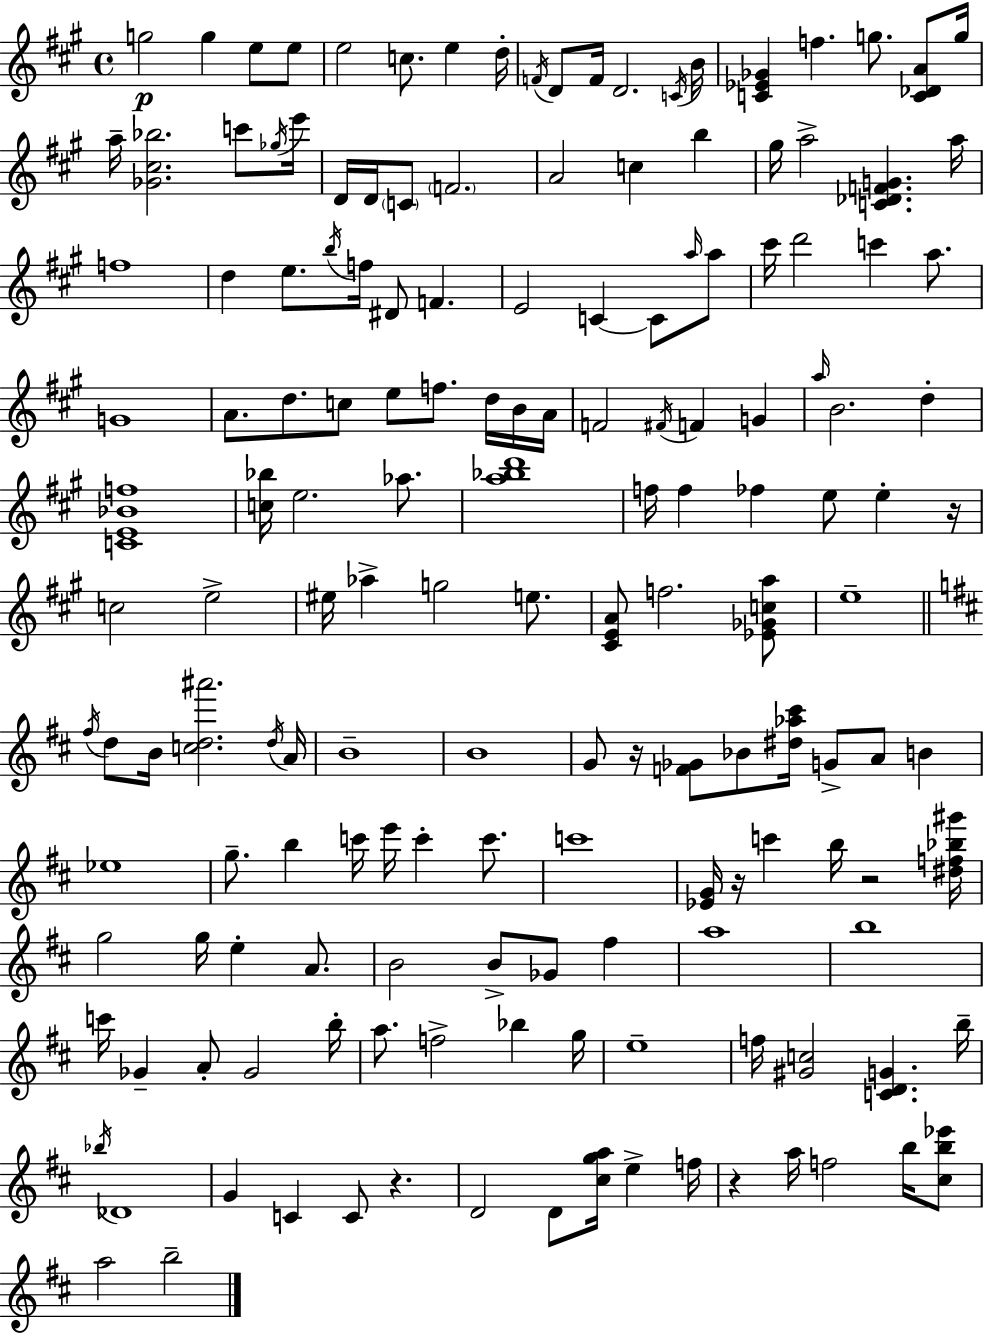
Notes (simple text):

G5/h G5/q E5/e E5/e E5/h C5/e. E5/q D5/s {F4/s} D4/e F4/s D4/h. {C4/s} B4/s [C4,Eb4,Gb4]/q F5/q. G5/e. [C4,Db4,A4]/e G5/s A5/s [Gb4,C#5,Bb5]/h. C6/e {Gb5/s} E6/s D4/s D4/s C4/e F4/h. A4/h C5/q B5/q G#5/s A5/h [C4,Db4,F4,G4]/q. A5/s F5/w D5/q E5/e. {B5/s} F5/s D#4/e F4/q. E4/h C4/q C4/e {A5/s} A5/e C#6/s D6/h C6/q A5/e. G4/w A4/e. D5/e. C5/e E5/e F5/e. D5/s B4/s A4/s F4/h {F#4/s} F4/q G4/q {A5/s} B4/h. D5/q [C4,E4,Bb4,F5]/w [C5,Bb5]/s E5/h. Ab5/e. [A5,Bb5,D6]/w F5/s F5/q Fb5/q E5/e E5/q R/s C5/h E5/h E#5/s Ab5/q G5/h E5/e. [C#4,E4,A4]/e F5/h. [Eb4,Gb4,C5,A5]/e E5/w {F#5/s} D5/e B4/s [C5,D5,A#6]/h. {D5/s} A4/s B4/w B4/w G4/e R/s [F4,Gb4]/e Bb4/e [D#5,Ab5,C#6]/s G4/e A4/e B4/q Eb5/w G5/e. B5/q C6/s E6/s C6/q C6/e. C6/w [Eb4,G4]/s R/s C6/q B5/s R/h [D#5,F5,Bb5,G#6]/s G5/h G5/s E5/q A4/e. B4/h B4/e Gb4/e F#5/q A5/w B5/w C6/s Gb4/q A4/e Gb4/h B5/s A5/e. F5/h Bb5/q G5/s E5/w F5/s [G#4,C5]/h [C4,D4,G4]/q. B5/s {Bb5/s} Db4/w G4/q C4/q C4/e R/q. D4/h D4/e [C#5,G5,A5]/s E5/q F5/s R/q A5/s F5/h B5/s [C#5,B5,Eb6]/e A5/h B5/h